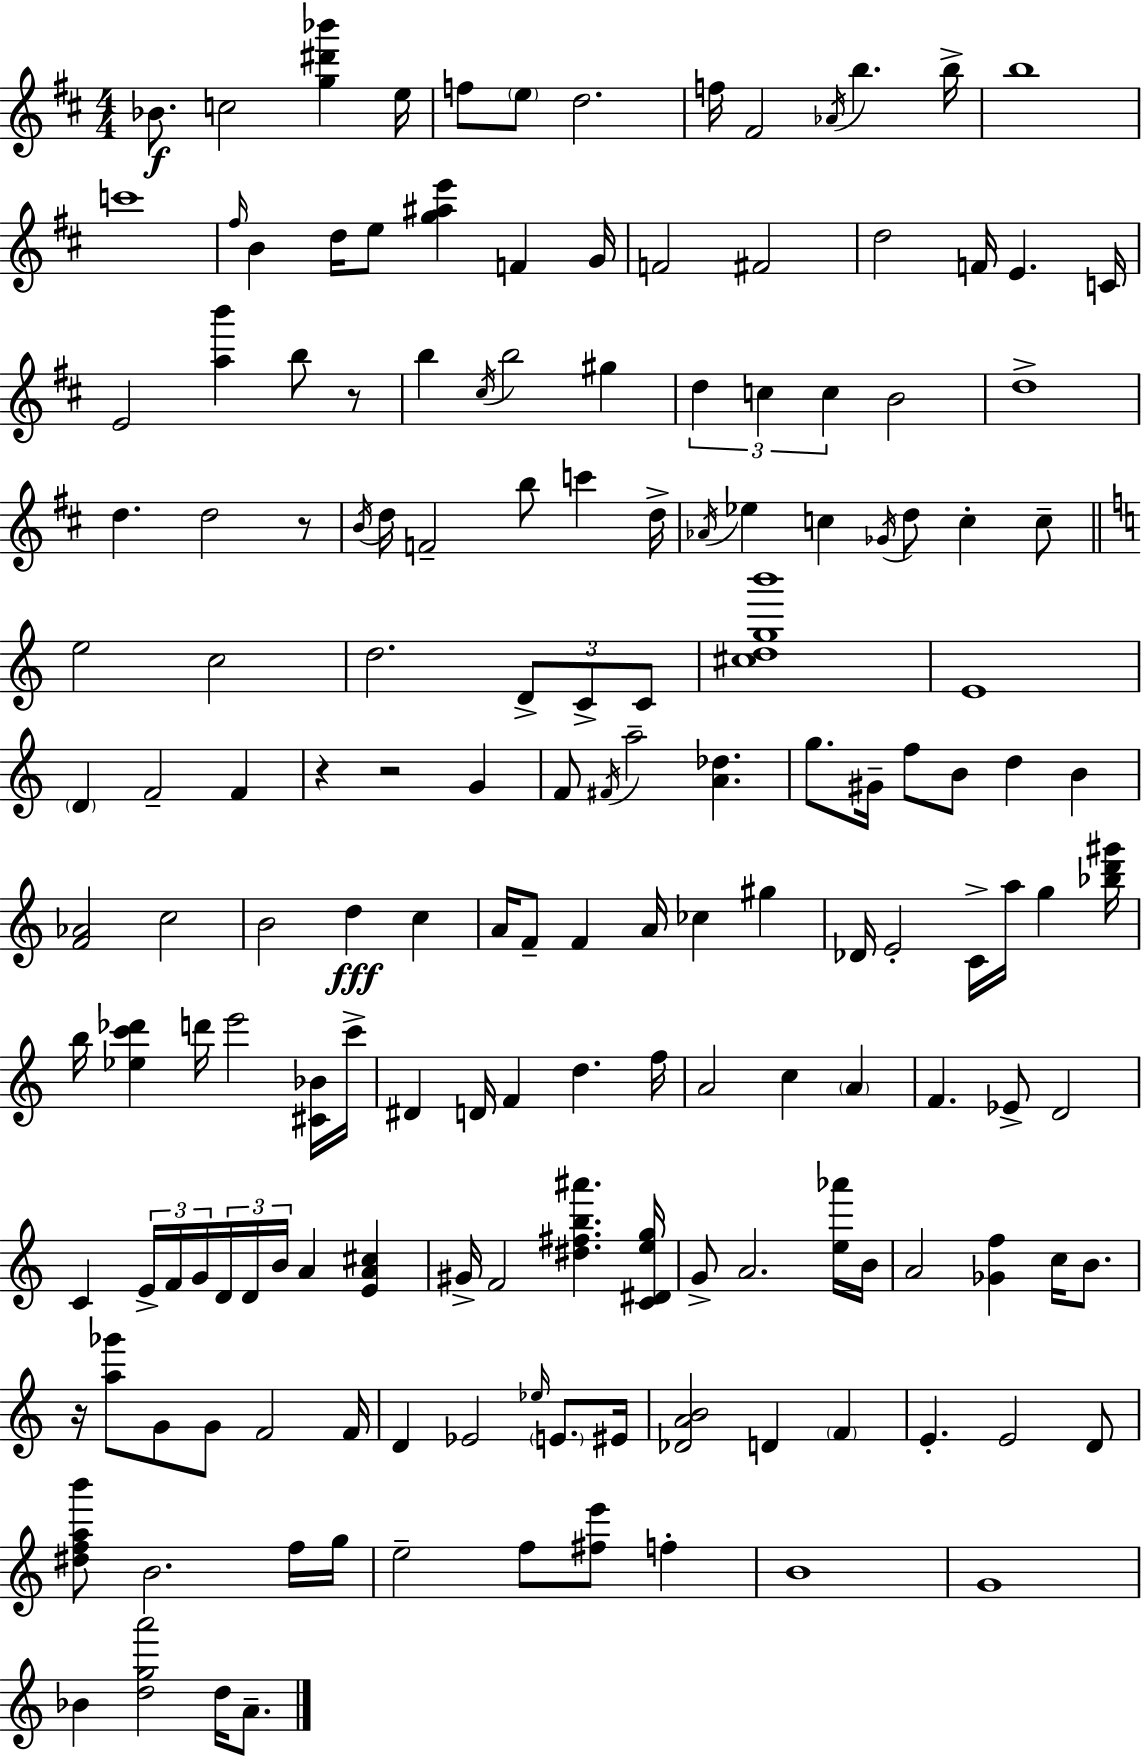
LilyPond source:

{
  \clef treble
  \numericTimeSignature
  \time 4/4
  \key d \major
  bes'8.\f c''2 <g'' dis''' bes'''>4 e''16 | f''8 \parenthesize e''8 d''2. | f''16 fis'2 \acciaccatura { aes'16 } b''4. b''16-> | b''1 | \break c'''1 | \grace { fis''16 } b'4 d''16 e''8 <g'' ais'' e'''>4 f'4 g'16 | f'2 fis'2 | d''2 f'16 e'4. c'16 | \break e'2 <a'' b'''>4 b''8 r8 | b''4 \acciaccatura { cis''16 } b''2 gis''4 | \tuplet 3/2 { d''4 c''4 c''4 } b'2 | d''1-> | \break d''4. d''2 r8 | \acciaccatura { b'16 } d''16 f'2-- b''8 c'''4 d''16-> | \acciaccatura { aes'16 } ees''4 c''4 \acciaccatura { ges'16 } d''8 c''4-. c''8-- | \bar "||" \break \key c \major e''2 c''2 | d''2. \tuplet 3/2 { d'8-> c'8-> c'8 } | <cis'' d'' g'' b'''>1 | e'1 | \break \parenthesize d'4 f'2-- f'4 | r4 r2 g'4 | f'8 \acciaccatura { fis'16 } a''2-- <a' des''>4. | g''8. gis'16-- f''8 b'8 d''4 b'4 | \break <f' aes'>2 c''2 | b'2 d''4\fff c''4 | a'16 f'8-- f'4 a'16 ces''4 gis''4 | des'16 e'2-. c'16-> a''16 g''4 <bes'' d''' gis'''>16 | \break b''16 <ees'' c''' des'''>4 d'''16 e'''2 <cis' bes'>16 c'''16-> | dis'4 d'16 f'4 d''4. f''16 | a'2 c''4 \parenthesize a'4 | f'4. ees'8-> d'2 | \break c'4 \tuplet 3/2 { e'16-> f'16 g'16 } \tuplet 3/2 { d'16 d'16 b'16 } a'4 <e' a' cis''>4 | gis'16-> f'2 <dis'' fis'' b'' ais'''>4. <c' dis' e'' g''>16 | g'8-> a'2. <e'' aes'''>16 b'16 | a'2 <ges' f''>4 c''16 b'8. | \break r16 <a'' ges'''>8 g'8 g'8 f'2 f'16 | d'4 ees'2 \grace { ees''16 } \parenthesize e'8. eis'16 | <des' a' b'>2 d'4 \parenthesize f'4 | e'4.-. e'2 d'8 | \break <dis'' f'' a'' b'''>8 b'2. f''16 g''16 | e''2-- f''8 <fis'' e'''>8 f''4-. | b'1 | g'1 | \break bes'4 <d'' g'' a'''>2 d''16 a'8.-- | \bar "|."
}